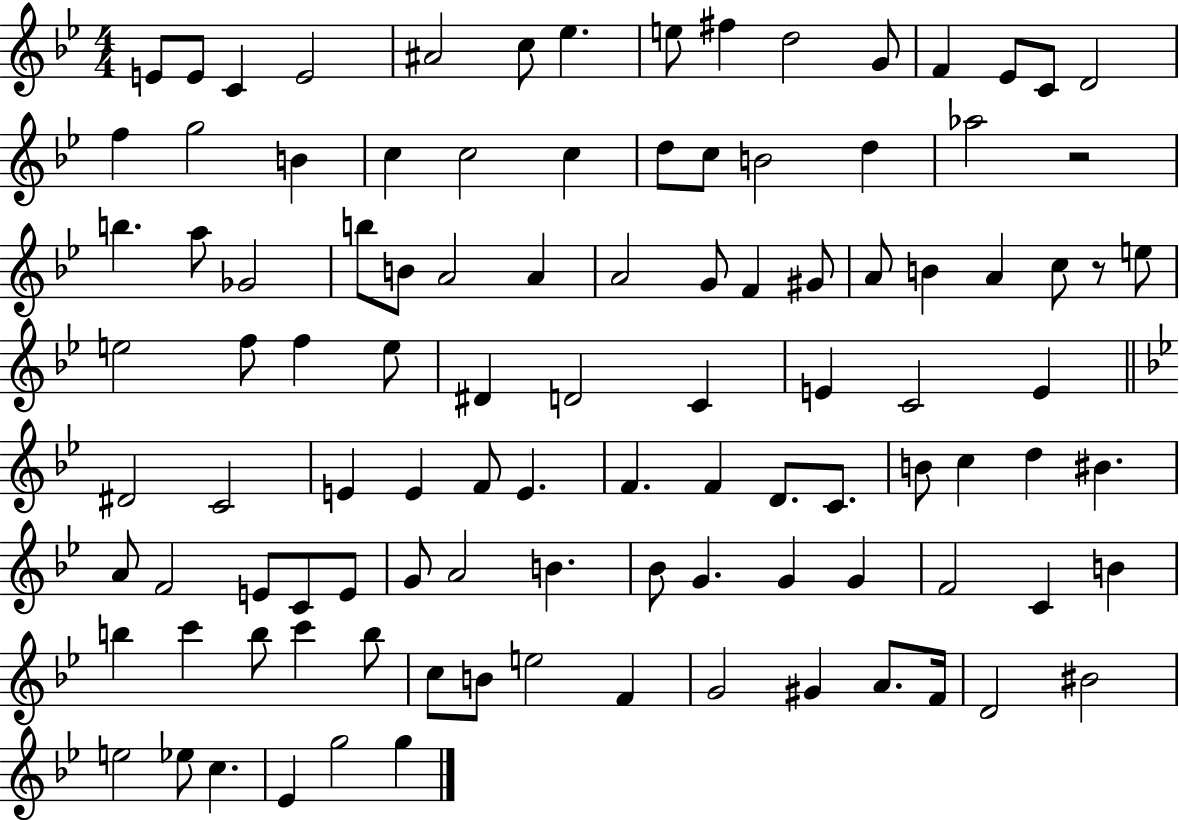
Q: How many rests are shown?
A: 2